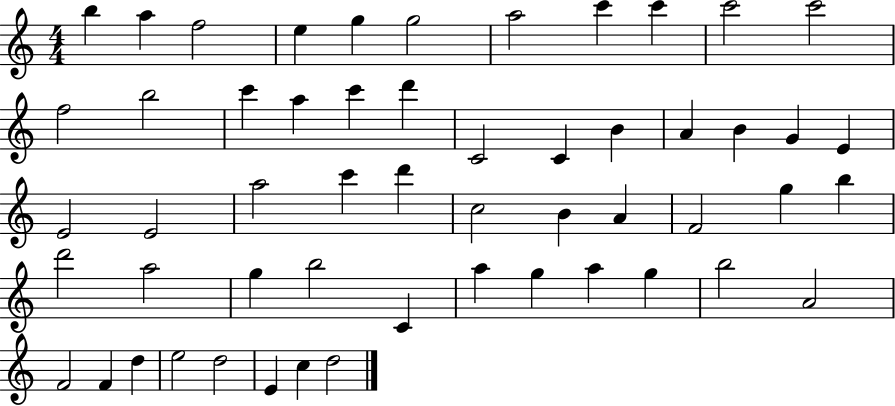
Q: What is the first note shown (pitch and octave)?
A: B5